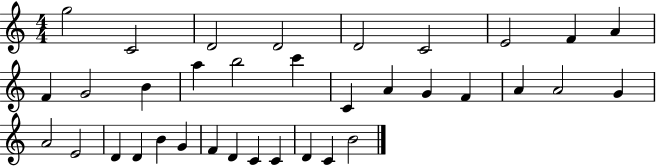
{
  \clef treble
  \numericTimeSignature
  \time 4/4
  \key c \major
  g''2 c'2 | d'2 d'2 | d'2 c'2 | e'2 f'4 a'4 | \break f'4 g'2 b'4 | a''4 b''2 c'''4 | c'4 a'4 g'4 f'4 | a'4 a'2 g'4 | \break a'2 e'2 | d'4 d'4 b'4 g'4 | f'4 d'4 c'4 c'4 | d'4 c'4 b'2 | \break \bar "|."
}